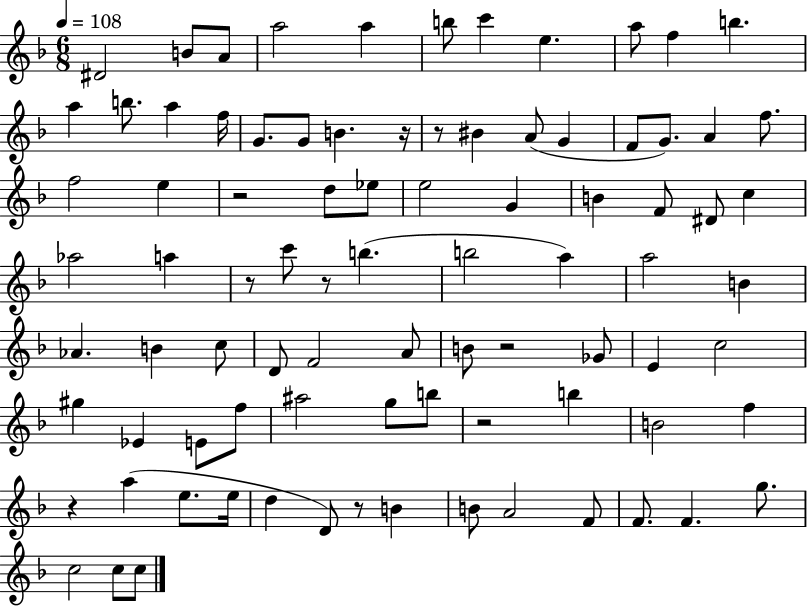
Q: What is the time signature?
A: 6/8